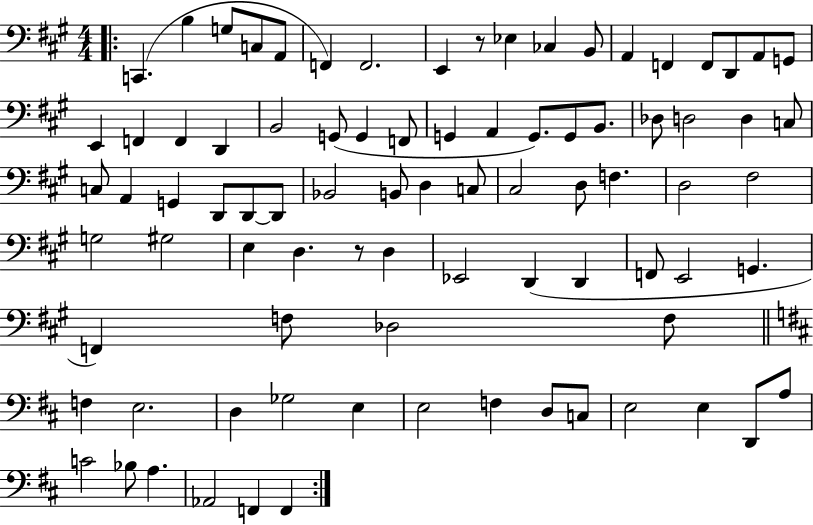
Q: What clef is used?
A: bass